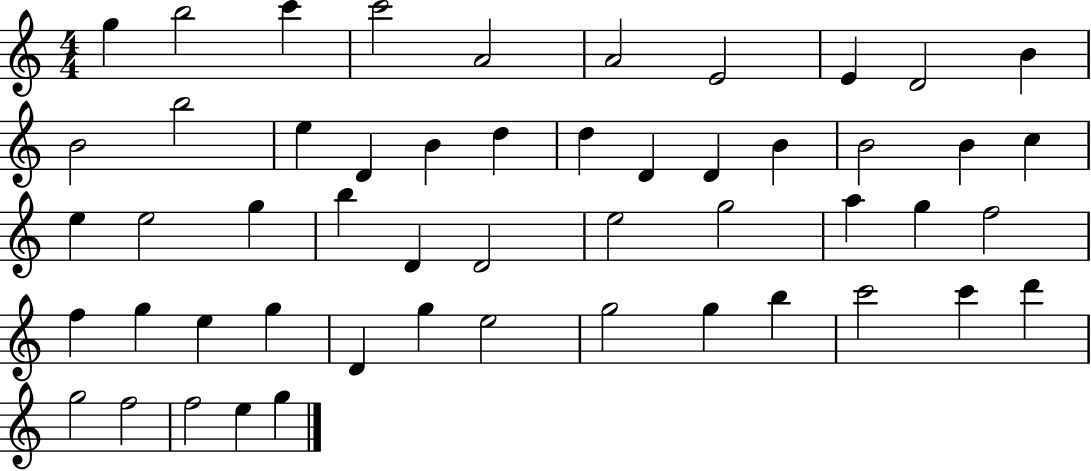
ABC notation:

X:1
T:
M:4/4
L:1/8
K:C
g2 b4 c'2 | c'4 A4 | A4 E4 | E2 D4 B2 |
B4 b4 | e2 D2 B2 d2 | d2 D2 D2 B2 | B4 B2 c2 |
e2 e4 g2 | b2 D2 D4 | e4 g4 | a2 g2 f4 |
f2 g2 e2 g2 | D2 g2 e4 | g4 g2 b2 | c'4 c'2 d'2 |
g4 f4 | f4 e2 g2 |]